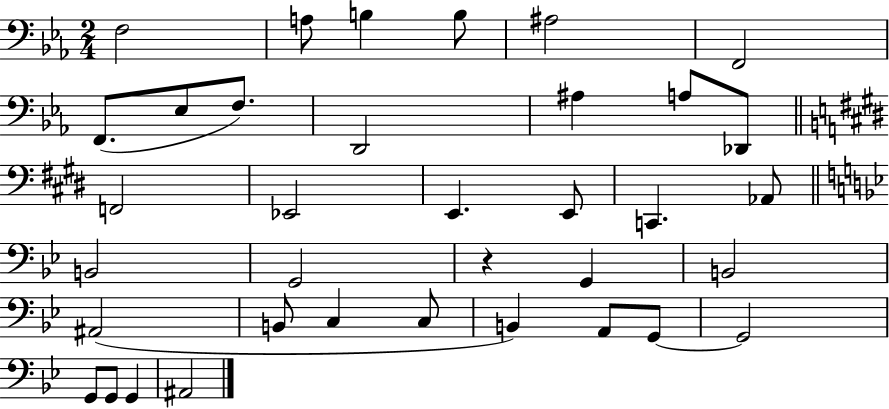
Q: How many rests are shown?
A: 1